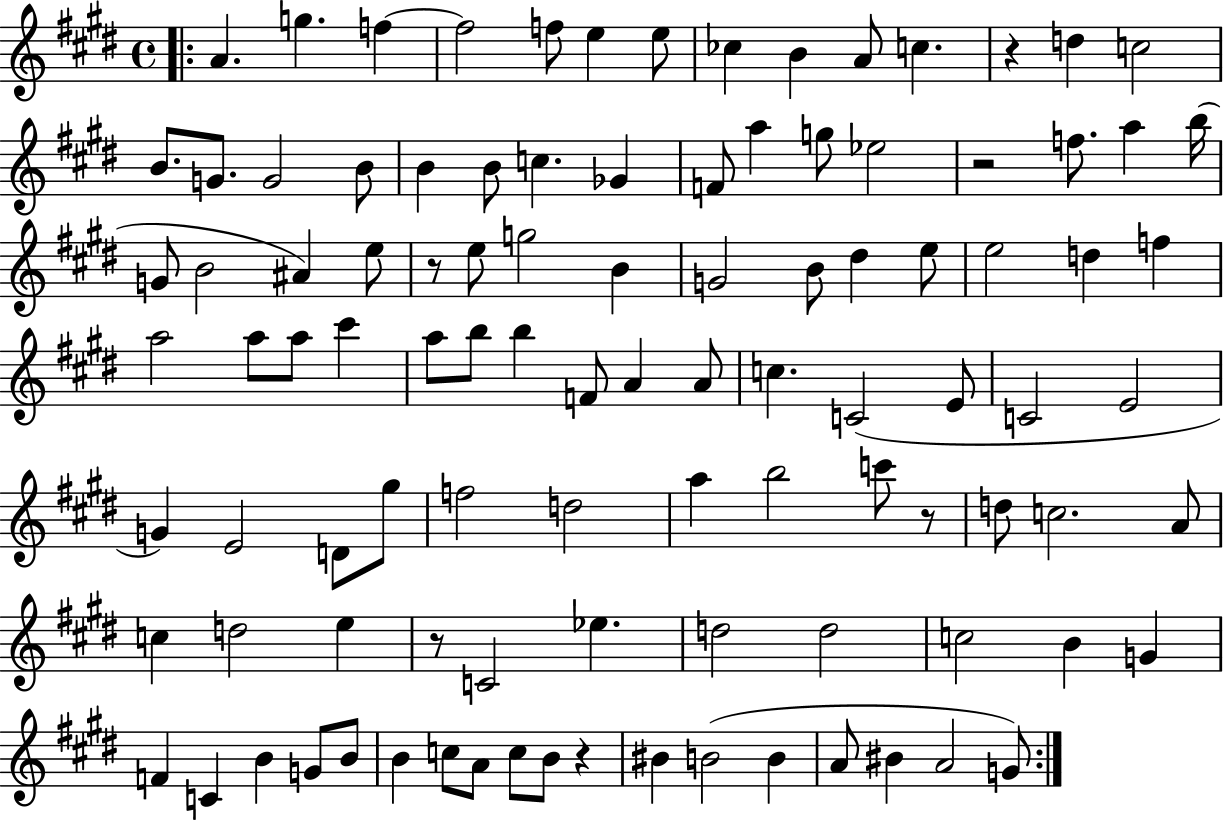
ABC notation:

X:1
T:
M:C
L:1/8
K:E
|: A3 =g3 =f2- | =f4 =f e2 e | _c2 B2 A =c3 | z2 =d2 =c4 |
B3/2 =G3/2 =G4 B | B2 B =c3 _G2 | =F a2 =g _e4 | z4 =f3/2 a2 (b/2 |
=G B4 ^A2) e | z e =g4 B2 | =G4 B d2 e | e4 =d2 =f2 |
a4 a a c'2 | a b b2 =F A2 A | =c3 (=C4 E | =C4 E4 |
=G2) E4 =D ^g | =f4 =d4 | a2 b4 =c' z | =d =c6 A |
=c2 =d4 e2 | z =C4 _e3 | =d4 =d4 | =c4 B2 =G2 |
=F2 =C2 B2 =G B | B2 =c A =c B z2 | ^B2 (=B4 =B2 | A ^B2 A4 =G) :|